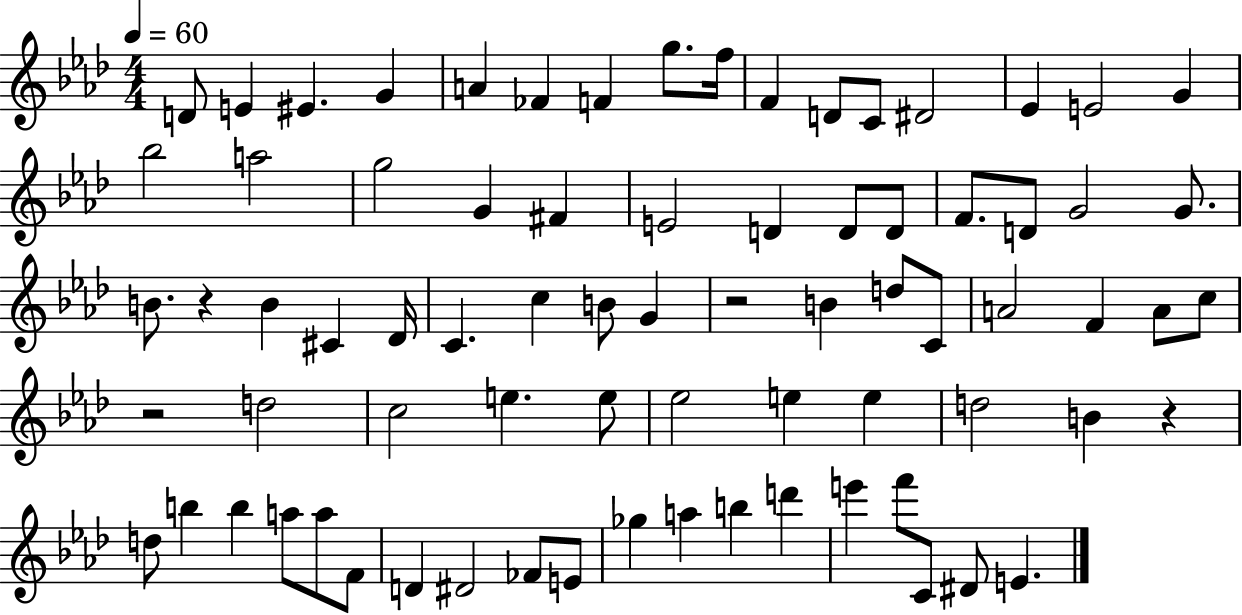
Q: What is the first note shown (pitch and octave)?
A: D4